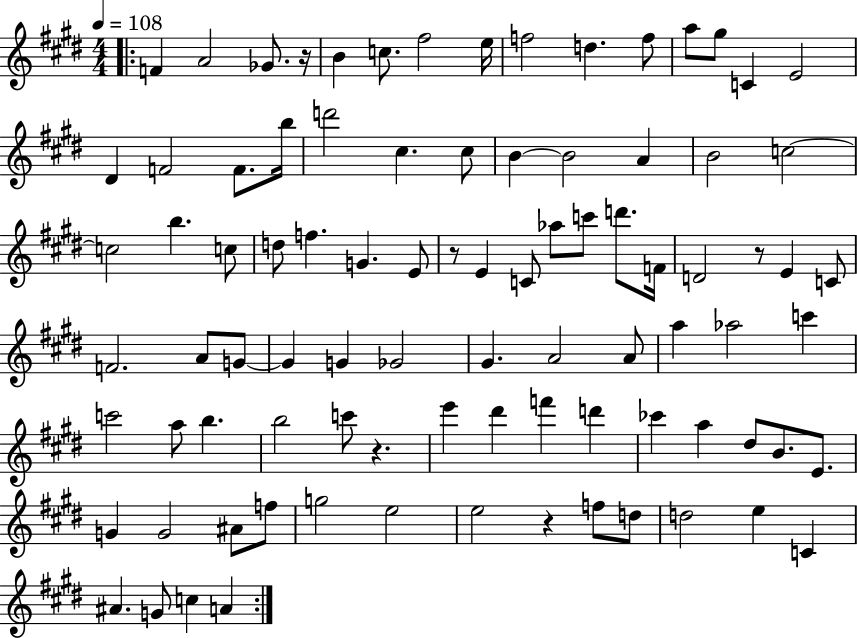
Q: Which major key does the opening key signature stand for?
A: E major